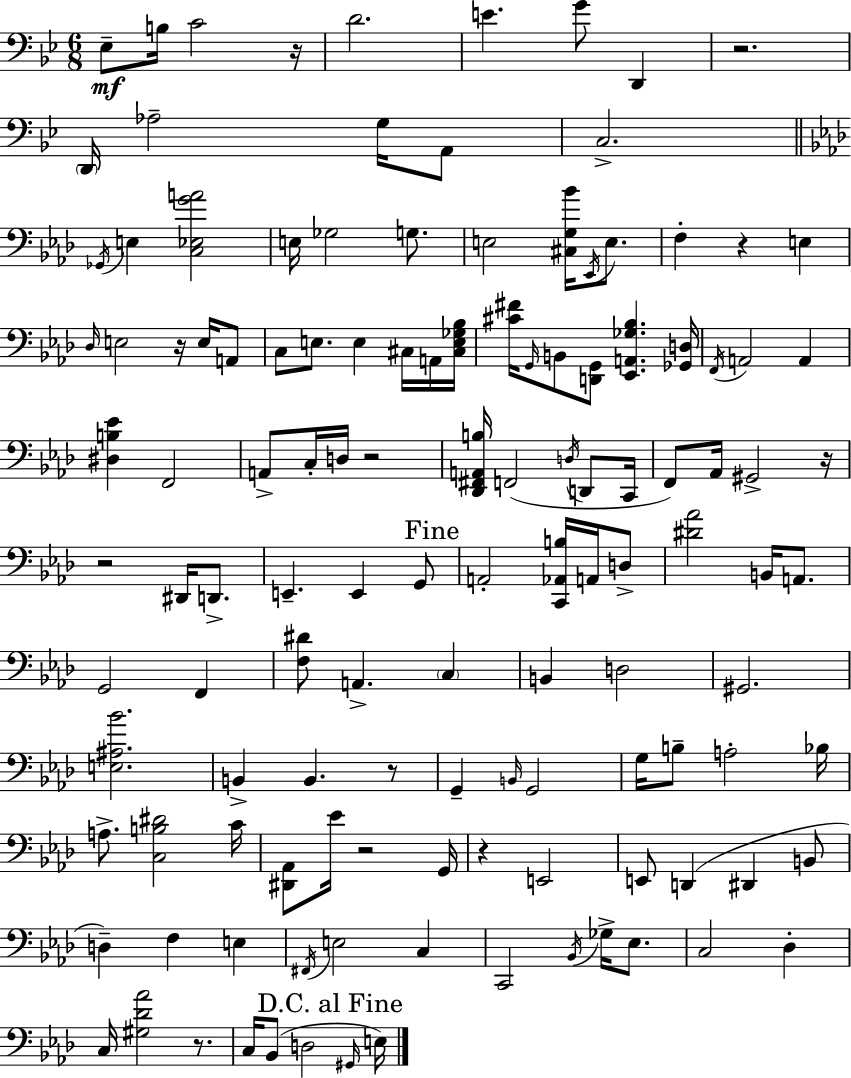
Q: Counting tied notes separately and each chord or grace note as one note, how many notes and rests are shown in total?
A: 127